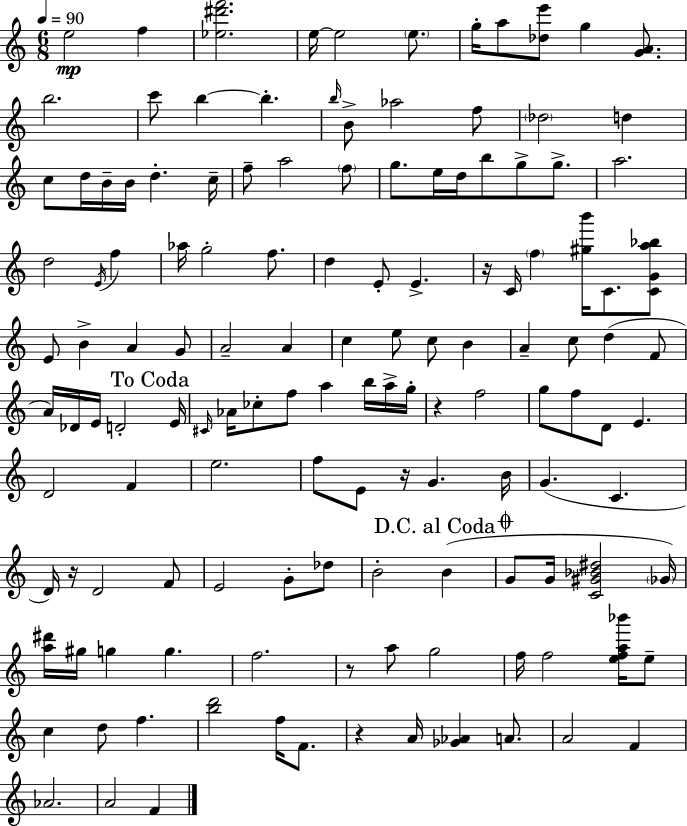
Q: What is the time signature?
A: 6/8